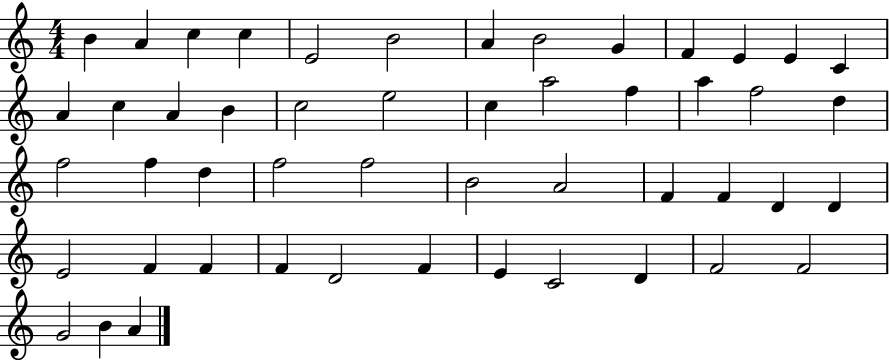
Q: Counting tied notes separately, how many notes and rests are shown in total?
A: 50